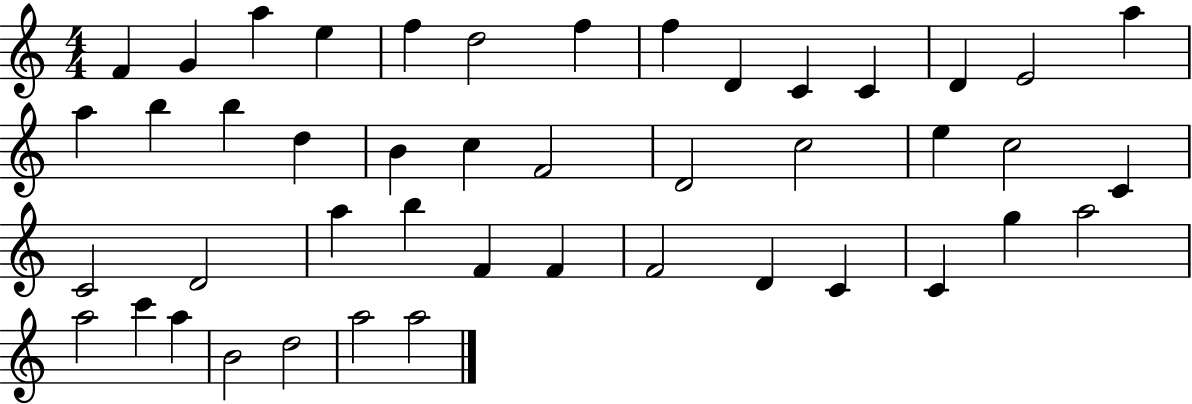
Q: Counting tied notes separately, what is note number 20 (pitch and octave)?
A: C5